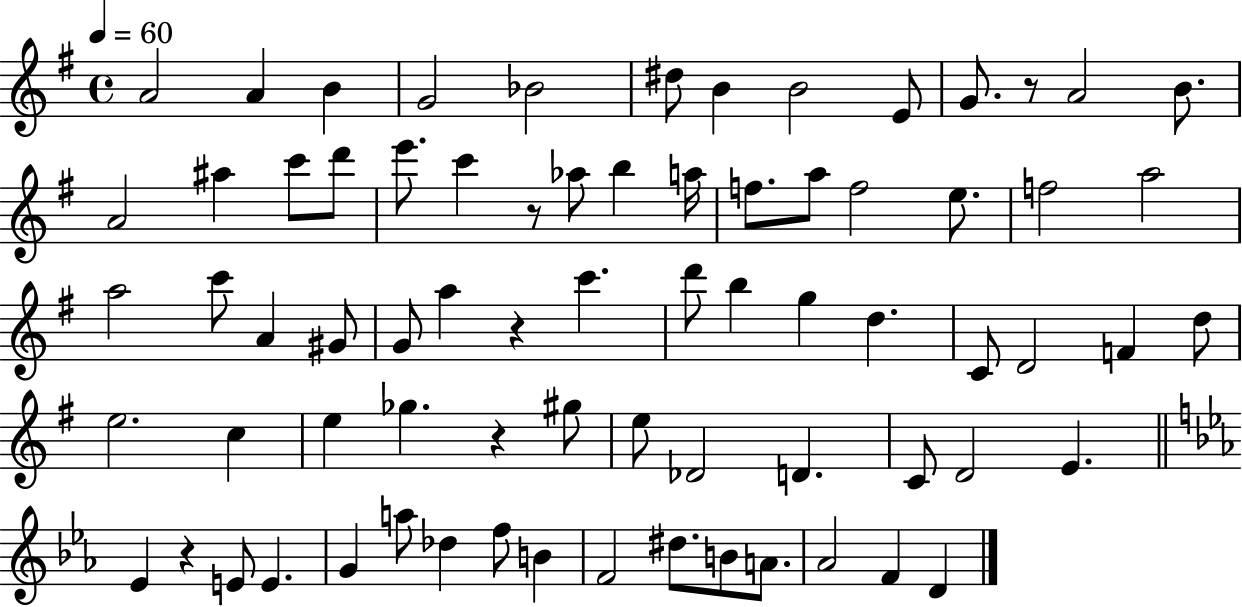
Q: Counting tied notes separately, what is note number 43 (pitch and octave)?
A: E5